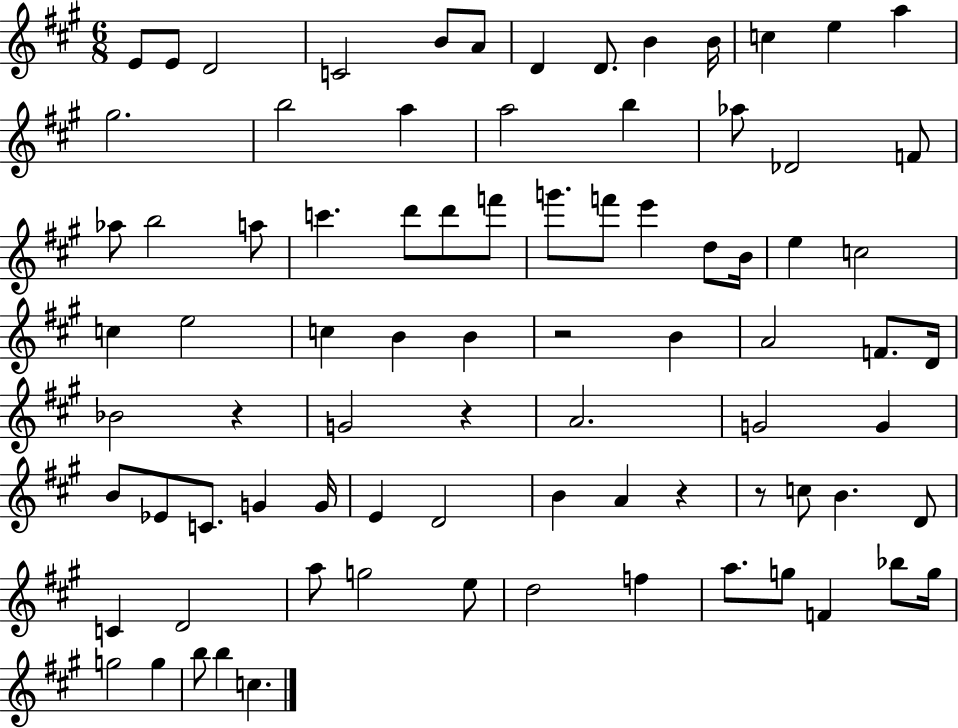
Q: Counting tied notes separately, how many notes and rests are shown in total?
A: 83